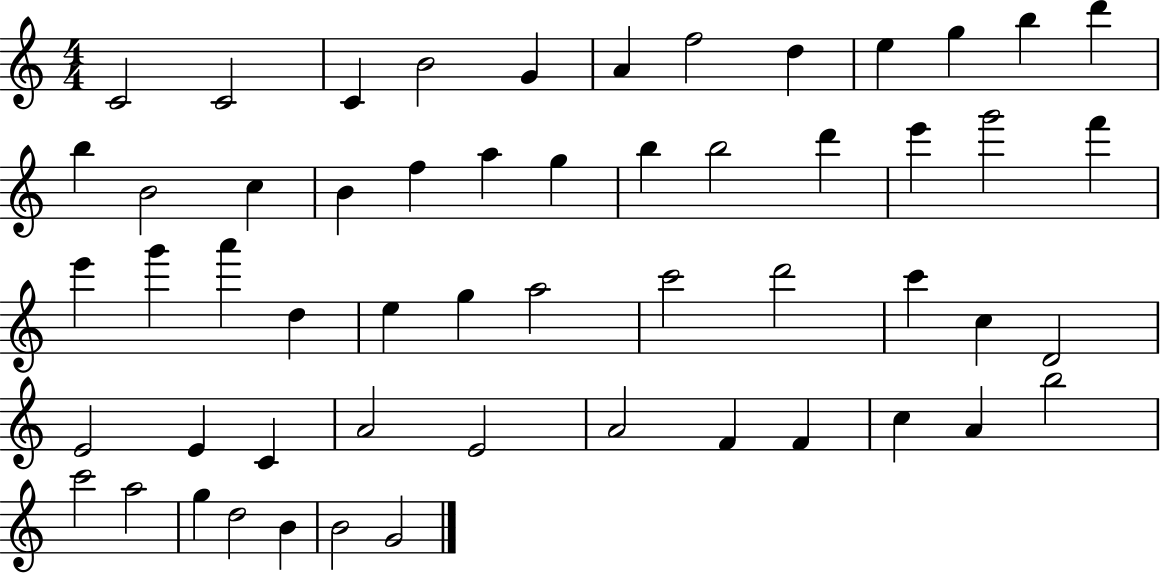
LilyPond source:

{
  \clef treble
  \numericTimeSignature
  \time 4/4
  \key c \major
  c'2 c'2 | c'4 b'2 g'4 | a'4 f''2 d''4 | e''4 g''4 b''4 d'''4 | \break b''4 b'2 c''4 | b'4 f''4 a''4 g''4 | b''4 b''2 d'''4 | e'''4 g'''2 f'''4 | \break e'''4 g'''4 a'''4 d''4 | e''4 g''4 a''2 | c'''2 d'''2 | c'''4 c''4 d'2 | \break e'2 e'4 c'4 | a'2 e'2 | a'2 f'4 f'4 | c''4 a'4 b''2 | \break c'''2 a''2 | g''4 d''2 b'4 | b'2 g'2 | \bar "|."
}